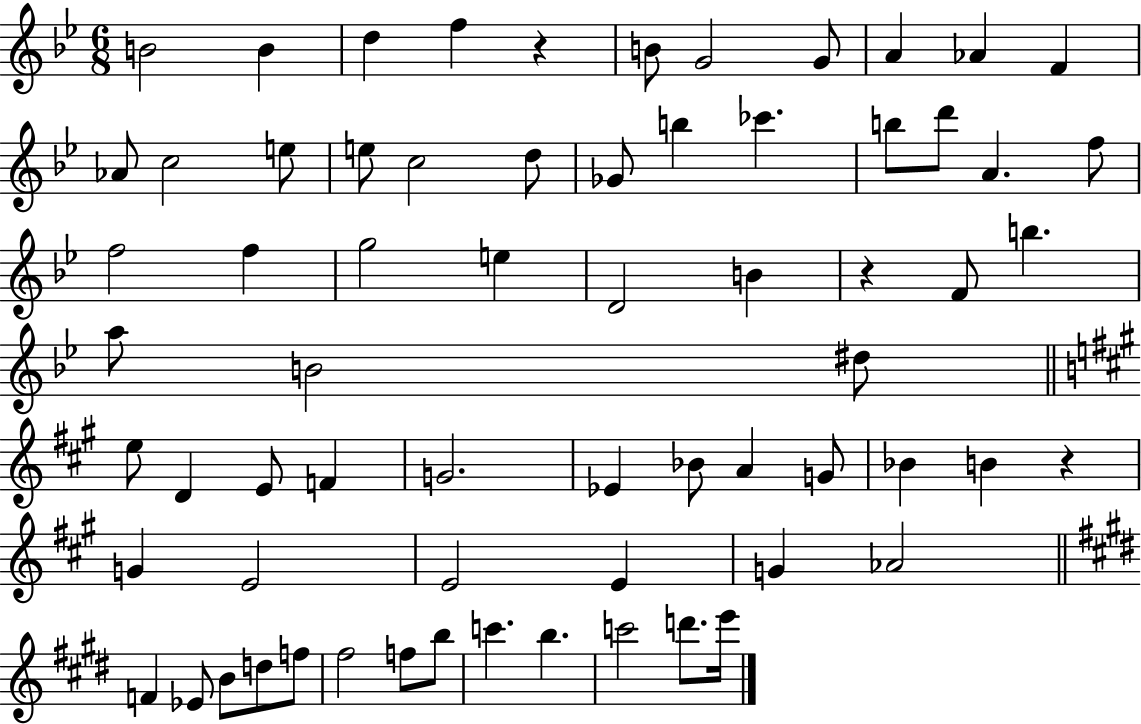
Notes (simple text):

B4/h B4/q D5/q F5/q R/q B4/e G4/h G4/e A4/q Ab4/q F4/q Ab4/e C5/h E5/e E5/e C5/h D5/e Gb4/e B5/q Cb6/q. B5/e D6/e A4/q. F5/e F5/h F5/q G5/h E5/q D4/h B4/q R/q F4/e B5/q. A5/e B4/h D#5/e E5/e D4/q E4/e F4/q G4/h. Eb4/q Bb4/e A4/q G4/e Bb4/q B4/q R/q G4/q E4/h E4/h E4/q G4/q Ab4/h F4/q Eb4/e B4/e D5/e F5/e F#5/h F5/e B5/e C6/q. B5/q. C6/h D6/e. E6/s